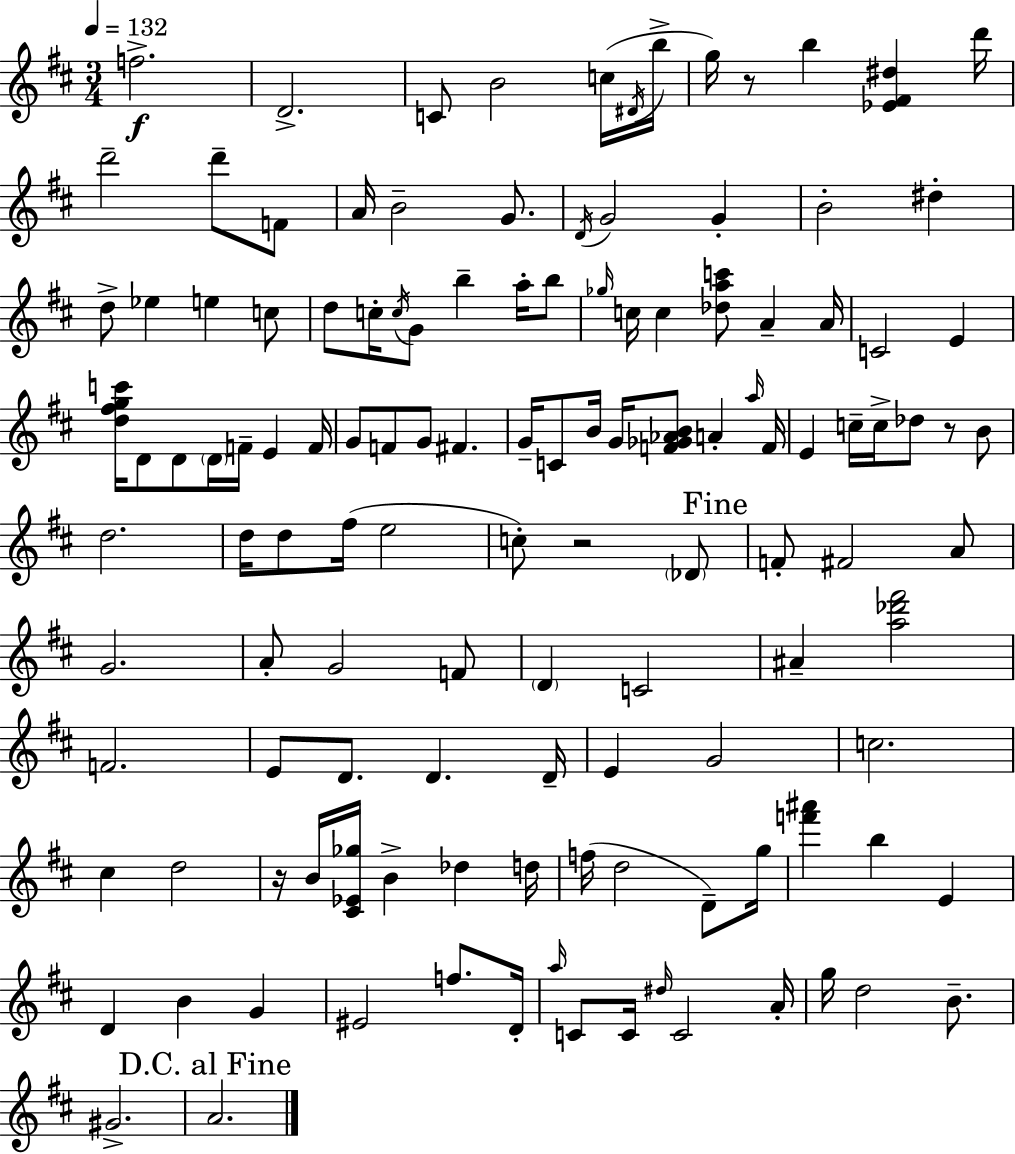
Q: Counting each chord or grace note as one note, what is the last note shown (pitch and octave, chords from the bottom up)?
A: A4